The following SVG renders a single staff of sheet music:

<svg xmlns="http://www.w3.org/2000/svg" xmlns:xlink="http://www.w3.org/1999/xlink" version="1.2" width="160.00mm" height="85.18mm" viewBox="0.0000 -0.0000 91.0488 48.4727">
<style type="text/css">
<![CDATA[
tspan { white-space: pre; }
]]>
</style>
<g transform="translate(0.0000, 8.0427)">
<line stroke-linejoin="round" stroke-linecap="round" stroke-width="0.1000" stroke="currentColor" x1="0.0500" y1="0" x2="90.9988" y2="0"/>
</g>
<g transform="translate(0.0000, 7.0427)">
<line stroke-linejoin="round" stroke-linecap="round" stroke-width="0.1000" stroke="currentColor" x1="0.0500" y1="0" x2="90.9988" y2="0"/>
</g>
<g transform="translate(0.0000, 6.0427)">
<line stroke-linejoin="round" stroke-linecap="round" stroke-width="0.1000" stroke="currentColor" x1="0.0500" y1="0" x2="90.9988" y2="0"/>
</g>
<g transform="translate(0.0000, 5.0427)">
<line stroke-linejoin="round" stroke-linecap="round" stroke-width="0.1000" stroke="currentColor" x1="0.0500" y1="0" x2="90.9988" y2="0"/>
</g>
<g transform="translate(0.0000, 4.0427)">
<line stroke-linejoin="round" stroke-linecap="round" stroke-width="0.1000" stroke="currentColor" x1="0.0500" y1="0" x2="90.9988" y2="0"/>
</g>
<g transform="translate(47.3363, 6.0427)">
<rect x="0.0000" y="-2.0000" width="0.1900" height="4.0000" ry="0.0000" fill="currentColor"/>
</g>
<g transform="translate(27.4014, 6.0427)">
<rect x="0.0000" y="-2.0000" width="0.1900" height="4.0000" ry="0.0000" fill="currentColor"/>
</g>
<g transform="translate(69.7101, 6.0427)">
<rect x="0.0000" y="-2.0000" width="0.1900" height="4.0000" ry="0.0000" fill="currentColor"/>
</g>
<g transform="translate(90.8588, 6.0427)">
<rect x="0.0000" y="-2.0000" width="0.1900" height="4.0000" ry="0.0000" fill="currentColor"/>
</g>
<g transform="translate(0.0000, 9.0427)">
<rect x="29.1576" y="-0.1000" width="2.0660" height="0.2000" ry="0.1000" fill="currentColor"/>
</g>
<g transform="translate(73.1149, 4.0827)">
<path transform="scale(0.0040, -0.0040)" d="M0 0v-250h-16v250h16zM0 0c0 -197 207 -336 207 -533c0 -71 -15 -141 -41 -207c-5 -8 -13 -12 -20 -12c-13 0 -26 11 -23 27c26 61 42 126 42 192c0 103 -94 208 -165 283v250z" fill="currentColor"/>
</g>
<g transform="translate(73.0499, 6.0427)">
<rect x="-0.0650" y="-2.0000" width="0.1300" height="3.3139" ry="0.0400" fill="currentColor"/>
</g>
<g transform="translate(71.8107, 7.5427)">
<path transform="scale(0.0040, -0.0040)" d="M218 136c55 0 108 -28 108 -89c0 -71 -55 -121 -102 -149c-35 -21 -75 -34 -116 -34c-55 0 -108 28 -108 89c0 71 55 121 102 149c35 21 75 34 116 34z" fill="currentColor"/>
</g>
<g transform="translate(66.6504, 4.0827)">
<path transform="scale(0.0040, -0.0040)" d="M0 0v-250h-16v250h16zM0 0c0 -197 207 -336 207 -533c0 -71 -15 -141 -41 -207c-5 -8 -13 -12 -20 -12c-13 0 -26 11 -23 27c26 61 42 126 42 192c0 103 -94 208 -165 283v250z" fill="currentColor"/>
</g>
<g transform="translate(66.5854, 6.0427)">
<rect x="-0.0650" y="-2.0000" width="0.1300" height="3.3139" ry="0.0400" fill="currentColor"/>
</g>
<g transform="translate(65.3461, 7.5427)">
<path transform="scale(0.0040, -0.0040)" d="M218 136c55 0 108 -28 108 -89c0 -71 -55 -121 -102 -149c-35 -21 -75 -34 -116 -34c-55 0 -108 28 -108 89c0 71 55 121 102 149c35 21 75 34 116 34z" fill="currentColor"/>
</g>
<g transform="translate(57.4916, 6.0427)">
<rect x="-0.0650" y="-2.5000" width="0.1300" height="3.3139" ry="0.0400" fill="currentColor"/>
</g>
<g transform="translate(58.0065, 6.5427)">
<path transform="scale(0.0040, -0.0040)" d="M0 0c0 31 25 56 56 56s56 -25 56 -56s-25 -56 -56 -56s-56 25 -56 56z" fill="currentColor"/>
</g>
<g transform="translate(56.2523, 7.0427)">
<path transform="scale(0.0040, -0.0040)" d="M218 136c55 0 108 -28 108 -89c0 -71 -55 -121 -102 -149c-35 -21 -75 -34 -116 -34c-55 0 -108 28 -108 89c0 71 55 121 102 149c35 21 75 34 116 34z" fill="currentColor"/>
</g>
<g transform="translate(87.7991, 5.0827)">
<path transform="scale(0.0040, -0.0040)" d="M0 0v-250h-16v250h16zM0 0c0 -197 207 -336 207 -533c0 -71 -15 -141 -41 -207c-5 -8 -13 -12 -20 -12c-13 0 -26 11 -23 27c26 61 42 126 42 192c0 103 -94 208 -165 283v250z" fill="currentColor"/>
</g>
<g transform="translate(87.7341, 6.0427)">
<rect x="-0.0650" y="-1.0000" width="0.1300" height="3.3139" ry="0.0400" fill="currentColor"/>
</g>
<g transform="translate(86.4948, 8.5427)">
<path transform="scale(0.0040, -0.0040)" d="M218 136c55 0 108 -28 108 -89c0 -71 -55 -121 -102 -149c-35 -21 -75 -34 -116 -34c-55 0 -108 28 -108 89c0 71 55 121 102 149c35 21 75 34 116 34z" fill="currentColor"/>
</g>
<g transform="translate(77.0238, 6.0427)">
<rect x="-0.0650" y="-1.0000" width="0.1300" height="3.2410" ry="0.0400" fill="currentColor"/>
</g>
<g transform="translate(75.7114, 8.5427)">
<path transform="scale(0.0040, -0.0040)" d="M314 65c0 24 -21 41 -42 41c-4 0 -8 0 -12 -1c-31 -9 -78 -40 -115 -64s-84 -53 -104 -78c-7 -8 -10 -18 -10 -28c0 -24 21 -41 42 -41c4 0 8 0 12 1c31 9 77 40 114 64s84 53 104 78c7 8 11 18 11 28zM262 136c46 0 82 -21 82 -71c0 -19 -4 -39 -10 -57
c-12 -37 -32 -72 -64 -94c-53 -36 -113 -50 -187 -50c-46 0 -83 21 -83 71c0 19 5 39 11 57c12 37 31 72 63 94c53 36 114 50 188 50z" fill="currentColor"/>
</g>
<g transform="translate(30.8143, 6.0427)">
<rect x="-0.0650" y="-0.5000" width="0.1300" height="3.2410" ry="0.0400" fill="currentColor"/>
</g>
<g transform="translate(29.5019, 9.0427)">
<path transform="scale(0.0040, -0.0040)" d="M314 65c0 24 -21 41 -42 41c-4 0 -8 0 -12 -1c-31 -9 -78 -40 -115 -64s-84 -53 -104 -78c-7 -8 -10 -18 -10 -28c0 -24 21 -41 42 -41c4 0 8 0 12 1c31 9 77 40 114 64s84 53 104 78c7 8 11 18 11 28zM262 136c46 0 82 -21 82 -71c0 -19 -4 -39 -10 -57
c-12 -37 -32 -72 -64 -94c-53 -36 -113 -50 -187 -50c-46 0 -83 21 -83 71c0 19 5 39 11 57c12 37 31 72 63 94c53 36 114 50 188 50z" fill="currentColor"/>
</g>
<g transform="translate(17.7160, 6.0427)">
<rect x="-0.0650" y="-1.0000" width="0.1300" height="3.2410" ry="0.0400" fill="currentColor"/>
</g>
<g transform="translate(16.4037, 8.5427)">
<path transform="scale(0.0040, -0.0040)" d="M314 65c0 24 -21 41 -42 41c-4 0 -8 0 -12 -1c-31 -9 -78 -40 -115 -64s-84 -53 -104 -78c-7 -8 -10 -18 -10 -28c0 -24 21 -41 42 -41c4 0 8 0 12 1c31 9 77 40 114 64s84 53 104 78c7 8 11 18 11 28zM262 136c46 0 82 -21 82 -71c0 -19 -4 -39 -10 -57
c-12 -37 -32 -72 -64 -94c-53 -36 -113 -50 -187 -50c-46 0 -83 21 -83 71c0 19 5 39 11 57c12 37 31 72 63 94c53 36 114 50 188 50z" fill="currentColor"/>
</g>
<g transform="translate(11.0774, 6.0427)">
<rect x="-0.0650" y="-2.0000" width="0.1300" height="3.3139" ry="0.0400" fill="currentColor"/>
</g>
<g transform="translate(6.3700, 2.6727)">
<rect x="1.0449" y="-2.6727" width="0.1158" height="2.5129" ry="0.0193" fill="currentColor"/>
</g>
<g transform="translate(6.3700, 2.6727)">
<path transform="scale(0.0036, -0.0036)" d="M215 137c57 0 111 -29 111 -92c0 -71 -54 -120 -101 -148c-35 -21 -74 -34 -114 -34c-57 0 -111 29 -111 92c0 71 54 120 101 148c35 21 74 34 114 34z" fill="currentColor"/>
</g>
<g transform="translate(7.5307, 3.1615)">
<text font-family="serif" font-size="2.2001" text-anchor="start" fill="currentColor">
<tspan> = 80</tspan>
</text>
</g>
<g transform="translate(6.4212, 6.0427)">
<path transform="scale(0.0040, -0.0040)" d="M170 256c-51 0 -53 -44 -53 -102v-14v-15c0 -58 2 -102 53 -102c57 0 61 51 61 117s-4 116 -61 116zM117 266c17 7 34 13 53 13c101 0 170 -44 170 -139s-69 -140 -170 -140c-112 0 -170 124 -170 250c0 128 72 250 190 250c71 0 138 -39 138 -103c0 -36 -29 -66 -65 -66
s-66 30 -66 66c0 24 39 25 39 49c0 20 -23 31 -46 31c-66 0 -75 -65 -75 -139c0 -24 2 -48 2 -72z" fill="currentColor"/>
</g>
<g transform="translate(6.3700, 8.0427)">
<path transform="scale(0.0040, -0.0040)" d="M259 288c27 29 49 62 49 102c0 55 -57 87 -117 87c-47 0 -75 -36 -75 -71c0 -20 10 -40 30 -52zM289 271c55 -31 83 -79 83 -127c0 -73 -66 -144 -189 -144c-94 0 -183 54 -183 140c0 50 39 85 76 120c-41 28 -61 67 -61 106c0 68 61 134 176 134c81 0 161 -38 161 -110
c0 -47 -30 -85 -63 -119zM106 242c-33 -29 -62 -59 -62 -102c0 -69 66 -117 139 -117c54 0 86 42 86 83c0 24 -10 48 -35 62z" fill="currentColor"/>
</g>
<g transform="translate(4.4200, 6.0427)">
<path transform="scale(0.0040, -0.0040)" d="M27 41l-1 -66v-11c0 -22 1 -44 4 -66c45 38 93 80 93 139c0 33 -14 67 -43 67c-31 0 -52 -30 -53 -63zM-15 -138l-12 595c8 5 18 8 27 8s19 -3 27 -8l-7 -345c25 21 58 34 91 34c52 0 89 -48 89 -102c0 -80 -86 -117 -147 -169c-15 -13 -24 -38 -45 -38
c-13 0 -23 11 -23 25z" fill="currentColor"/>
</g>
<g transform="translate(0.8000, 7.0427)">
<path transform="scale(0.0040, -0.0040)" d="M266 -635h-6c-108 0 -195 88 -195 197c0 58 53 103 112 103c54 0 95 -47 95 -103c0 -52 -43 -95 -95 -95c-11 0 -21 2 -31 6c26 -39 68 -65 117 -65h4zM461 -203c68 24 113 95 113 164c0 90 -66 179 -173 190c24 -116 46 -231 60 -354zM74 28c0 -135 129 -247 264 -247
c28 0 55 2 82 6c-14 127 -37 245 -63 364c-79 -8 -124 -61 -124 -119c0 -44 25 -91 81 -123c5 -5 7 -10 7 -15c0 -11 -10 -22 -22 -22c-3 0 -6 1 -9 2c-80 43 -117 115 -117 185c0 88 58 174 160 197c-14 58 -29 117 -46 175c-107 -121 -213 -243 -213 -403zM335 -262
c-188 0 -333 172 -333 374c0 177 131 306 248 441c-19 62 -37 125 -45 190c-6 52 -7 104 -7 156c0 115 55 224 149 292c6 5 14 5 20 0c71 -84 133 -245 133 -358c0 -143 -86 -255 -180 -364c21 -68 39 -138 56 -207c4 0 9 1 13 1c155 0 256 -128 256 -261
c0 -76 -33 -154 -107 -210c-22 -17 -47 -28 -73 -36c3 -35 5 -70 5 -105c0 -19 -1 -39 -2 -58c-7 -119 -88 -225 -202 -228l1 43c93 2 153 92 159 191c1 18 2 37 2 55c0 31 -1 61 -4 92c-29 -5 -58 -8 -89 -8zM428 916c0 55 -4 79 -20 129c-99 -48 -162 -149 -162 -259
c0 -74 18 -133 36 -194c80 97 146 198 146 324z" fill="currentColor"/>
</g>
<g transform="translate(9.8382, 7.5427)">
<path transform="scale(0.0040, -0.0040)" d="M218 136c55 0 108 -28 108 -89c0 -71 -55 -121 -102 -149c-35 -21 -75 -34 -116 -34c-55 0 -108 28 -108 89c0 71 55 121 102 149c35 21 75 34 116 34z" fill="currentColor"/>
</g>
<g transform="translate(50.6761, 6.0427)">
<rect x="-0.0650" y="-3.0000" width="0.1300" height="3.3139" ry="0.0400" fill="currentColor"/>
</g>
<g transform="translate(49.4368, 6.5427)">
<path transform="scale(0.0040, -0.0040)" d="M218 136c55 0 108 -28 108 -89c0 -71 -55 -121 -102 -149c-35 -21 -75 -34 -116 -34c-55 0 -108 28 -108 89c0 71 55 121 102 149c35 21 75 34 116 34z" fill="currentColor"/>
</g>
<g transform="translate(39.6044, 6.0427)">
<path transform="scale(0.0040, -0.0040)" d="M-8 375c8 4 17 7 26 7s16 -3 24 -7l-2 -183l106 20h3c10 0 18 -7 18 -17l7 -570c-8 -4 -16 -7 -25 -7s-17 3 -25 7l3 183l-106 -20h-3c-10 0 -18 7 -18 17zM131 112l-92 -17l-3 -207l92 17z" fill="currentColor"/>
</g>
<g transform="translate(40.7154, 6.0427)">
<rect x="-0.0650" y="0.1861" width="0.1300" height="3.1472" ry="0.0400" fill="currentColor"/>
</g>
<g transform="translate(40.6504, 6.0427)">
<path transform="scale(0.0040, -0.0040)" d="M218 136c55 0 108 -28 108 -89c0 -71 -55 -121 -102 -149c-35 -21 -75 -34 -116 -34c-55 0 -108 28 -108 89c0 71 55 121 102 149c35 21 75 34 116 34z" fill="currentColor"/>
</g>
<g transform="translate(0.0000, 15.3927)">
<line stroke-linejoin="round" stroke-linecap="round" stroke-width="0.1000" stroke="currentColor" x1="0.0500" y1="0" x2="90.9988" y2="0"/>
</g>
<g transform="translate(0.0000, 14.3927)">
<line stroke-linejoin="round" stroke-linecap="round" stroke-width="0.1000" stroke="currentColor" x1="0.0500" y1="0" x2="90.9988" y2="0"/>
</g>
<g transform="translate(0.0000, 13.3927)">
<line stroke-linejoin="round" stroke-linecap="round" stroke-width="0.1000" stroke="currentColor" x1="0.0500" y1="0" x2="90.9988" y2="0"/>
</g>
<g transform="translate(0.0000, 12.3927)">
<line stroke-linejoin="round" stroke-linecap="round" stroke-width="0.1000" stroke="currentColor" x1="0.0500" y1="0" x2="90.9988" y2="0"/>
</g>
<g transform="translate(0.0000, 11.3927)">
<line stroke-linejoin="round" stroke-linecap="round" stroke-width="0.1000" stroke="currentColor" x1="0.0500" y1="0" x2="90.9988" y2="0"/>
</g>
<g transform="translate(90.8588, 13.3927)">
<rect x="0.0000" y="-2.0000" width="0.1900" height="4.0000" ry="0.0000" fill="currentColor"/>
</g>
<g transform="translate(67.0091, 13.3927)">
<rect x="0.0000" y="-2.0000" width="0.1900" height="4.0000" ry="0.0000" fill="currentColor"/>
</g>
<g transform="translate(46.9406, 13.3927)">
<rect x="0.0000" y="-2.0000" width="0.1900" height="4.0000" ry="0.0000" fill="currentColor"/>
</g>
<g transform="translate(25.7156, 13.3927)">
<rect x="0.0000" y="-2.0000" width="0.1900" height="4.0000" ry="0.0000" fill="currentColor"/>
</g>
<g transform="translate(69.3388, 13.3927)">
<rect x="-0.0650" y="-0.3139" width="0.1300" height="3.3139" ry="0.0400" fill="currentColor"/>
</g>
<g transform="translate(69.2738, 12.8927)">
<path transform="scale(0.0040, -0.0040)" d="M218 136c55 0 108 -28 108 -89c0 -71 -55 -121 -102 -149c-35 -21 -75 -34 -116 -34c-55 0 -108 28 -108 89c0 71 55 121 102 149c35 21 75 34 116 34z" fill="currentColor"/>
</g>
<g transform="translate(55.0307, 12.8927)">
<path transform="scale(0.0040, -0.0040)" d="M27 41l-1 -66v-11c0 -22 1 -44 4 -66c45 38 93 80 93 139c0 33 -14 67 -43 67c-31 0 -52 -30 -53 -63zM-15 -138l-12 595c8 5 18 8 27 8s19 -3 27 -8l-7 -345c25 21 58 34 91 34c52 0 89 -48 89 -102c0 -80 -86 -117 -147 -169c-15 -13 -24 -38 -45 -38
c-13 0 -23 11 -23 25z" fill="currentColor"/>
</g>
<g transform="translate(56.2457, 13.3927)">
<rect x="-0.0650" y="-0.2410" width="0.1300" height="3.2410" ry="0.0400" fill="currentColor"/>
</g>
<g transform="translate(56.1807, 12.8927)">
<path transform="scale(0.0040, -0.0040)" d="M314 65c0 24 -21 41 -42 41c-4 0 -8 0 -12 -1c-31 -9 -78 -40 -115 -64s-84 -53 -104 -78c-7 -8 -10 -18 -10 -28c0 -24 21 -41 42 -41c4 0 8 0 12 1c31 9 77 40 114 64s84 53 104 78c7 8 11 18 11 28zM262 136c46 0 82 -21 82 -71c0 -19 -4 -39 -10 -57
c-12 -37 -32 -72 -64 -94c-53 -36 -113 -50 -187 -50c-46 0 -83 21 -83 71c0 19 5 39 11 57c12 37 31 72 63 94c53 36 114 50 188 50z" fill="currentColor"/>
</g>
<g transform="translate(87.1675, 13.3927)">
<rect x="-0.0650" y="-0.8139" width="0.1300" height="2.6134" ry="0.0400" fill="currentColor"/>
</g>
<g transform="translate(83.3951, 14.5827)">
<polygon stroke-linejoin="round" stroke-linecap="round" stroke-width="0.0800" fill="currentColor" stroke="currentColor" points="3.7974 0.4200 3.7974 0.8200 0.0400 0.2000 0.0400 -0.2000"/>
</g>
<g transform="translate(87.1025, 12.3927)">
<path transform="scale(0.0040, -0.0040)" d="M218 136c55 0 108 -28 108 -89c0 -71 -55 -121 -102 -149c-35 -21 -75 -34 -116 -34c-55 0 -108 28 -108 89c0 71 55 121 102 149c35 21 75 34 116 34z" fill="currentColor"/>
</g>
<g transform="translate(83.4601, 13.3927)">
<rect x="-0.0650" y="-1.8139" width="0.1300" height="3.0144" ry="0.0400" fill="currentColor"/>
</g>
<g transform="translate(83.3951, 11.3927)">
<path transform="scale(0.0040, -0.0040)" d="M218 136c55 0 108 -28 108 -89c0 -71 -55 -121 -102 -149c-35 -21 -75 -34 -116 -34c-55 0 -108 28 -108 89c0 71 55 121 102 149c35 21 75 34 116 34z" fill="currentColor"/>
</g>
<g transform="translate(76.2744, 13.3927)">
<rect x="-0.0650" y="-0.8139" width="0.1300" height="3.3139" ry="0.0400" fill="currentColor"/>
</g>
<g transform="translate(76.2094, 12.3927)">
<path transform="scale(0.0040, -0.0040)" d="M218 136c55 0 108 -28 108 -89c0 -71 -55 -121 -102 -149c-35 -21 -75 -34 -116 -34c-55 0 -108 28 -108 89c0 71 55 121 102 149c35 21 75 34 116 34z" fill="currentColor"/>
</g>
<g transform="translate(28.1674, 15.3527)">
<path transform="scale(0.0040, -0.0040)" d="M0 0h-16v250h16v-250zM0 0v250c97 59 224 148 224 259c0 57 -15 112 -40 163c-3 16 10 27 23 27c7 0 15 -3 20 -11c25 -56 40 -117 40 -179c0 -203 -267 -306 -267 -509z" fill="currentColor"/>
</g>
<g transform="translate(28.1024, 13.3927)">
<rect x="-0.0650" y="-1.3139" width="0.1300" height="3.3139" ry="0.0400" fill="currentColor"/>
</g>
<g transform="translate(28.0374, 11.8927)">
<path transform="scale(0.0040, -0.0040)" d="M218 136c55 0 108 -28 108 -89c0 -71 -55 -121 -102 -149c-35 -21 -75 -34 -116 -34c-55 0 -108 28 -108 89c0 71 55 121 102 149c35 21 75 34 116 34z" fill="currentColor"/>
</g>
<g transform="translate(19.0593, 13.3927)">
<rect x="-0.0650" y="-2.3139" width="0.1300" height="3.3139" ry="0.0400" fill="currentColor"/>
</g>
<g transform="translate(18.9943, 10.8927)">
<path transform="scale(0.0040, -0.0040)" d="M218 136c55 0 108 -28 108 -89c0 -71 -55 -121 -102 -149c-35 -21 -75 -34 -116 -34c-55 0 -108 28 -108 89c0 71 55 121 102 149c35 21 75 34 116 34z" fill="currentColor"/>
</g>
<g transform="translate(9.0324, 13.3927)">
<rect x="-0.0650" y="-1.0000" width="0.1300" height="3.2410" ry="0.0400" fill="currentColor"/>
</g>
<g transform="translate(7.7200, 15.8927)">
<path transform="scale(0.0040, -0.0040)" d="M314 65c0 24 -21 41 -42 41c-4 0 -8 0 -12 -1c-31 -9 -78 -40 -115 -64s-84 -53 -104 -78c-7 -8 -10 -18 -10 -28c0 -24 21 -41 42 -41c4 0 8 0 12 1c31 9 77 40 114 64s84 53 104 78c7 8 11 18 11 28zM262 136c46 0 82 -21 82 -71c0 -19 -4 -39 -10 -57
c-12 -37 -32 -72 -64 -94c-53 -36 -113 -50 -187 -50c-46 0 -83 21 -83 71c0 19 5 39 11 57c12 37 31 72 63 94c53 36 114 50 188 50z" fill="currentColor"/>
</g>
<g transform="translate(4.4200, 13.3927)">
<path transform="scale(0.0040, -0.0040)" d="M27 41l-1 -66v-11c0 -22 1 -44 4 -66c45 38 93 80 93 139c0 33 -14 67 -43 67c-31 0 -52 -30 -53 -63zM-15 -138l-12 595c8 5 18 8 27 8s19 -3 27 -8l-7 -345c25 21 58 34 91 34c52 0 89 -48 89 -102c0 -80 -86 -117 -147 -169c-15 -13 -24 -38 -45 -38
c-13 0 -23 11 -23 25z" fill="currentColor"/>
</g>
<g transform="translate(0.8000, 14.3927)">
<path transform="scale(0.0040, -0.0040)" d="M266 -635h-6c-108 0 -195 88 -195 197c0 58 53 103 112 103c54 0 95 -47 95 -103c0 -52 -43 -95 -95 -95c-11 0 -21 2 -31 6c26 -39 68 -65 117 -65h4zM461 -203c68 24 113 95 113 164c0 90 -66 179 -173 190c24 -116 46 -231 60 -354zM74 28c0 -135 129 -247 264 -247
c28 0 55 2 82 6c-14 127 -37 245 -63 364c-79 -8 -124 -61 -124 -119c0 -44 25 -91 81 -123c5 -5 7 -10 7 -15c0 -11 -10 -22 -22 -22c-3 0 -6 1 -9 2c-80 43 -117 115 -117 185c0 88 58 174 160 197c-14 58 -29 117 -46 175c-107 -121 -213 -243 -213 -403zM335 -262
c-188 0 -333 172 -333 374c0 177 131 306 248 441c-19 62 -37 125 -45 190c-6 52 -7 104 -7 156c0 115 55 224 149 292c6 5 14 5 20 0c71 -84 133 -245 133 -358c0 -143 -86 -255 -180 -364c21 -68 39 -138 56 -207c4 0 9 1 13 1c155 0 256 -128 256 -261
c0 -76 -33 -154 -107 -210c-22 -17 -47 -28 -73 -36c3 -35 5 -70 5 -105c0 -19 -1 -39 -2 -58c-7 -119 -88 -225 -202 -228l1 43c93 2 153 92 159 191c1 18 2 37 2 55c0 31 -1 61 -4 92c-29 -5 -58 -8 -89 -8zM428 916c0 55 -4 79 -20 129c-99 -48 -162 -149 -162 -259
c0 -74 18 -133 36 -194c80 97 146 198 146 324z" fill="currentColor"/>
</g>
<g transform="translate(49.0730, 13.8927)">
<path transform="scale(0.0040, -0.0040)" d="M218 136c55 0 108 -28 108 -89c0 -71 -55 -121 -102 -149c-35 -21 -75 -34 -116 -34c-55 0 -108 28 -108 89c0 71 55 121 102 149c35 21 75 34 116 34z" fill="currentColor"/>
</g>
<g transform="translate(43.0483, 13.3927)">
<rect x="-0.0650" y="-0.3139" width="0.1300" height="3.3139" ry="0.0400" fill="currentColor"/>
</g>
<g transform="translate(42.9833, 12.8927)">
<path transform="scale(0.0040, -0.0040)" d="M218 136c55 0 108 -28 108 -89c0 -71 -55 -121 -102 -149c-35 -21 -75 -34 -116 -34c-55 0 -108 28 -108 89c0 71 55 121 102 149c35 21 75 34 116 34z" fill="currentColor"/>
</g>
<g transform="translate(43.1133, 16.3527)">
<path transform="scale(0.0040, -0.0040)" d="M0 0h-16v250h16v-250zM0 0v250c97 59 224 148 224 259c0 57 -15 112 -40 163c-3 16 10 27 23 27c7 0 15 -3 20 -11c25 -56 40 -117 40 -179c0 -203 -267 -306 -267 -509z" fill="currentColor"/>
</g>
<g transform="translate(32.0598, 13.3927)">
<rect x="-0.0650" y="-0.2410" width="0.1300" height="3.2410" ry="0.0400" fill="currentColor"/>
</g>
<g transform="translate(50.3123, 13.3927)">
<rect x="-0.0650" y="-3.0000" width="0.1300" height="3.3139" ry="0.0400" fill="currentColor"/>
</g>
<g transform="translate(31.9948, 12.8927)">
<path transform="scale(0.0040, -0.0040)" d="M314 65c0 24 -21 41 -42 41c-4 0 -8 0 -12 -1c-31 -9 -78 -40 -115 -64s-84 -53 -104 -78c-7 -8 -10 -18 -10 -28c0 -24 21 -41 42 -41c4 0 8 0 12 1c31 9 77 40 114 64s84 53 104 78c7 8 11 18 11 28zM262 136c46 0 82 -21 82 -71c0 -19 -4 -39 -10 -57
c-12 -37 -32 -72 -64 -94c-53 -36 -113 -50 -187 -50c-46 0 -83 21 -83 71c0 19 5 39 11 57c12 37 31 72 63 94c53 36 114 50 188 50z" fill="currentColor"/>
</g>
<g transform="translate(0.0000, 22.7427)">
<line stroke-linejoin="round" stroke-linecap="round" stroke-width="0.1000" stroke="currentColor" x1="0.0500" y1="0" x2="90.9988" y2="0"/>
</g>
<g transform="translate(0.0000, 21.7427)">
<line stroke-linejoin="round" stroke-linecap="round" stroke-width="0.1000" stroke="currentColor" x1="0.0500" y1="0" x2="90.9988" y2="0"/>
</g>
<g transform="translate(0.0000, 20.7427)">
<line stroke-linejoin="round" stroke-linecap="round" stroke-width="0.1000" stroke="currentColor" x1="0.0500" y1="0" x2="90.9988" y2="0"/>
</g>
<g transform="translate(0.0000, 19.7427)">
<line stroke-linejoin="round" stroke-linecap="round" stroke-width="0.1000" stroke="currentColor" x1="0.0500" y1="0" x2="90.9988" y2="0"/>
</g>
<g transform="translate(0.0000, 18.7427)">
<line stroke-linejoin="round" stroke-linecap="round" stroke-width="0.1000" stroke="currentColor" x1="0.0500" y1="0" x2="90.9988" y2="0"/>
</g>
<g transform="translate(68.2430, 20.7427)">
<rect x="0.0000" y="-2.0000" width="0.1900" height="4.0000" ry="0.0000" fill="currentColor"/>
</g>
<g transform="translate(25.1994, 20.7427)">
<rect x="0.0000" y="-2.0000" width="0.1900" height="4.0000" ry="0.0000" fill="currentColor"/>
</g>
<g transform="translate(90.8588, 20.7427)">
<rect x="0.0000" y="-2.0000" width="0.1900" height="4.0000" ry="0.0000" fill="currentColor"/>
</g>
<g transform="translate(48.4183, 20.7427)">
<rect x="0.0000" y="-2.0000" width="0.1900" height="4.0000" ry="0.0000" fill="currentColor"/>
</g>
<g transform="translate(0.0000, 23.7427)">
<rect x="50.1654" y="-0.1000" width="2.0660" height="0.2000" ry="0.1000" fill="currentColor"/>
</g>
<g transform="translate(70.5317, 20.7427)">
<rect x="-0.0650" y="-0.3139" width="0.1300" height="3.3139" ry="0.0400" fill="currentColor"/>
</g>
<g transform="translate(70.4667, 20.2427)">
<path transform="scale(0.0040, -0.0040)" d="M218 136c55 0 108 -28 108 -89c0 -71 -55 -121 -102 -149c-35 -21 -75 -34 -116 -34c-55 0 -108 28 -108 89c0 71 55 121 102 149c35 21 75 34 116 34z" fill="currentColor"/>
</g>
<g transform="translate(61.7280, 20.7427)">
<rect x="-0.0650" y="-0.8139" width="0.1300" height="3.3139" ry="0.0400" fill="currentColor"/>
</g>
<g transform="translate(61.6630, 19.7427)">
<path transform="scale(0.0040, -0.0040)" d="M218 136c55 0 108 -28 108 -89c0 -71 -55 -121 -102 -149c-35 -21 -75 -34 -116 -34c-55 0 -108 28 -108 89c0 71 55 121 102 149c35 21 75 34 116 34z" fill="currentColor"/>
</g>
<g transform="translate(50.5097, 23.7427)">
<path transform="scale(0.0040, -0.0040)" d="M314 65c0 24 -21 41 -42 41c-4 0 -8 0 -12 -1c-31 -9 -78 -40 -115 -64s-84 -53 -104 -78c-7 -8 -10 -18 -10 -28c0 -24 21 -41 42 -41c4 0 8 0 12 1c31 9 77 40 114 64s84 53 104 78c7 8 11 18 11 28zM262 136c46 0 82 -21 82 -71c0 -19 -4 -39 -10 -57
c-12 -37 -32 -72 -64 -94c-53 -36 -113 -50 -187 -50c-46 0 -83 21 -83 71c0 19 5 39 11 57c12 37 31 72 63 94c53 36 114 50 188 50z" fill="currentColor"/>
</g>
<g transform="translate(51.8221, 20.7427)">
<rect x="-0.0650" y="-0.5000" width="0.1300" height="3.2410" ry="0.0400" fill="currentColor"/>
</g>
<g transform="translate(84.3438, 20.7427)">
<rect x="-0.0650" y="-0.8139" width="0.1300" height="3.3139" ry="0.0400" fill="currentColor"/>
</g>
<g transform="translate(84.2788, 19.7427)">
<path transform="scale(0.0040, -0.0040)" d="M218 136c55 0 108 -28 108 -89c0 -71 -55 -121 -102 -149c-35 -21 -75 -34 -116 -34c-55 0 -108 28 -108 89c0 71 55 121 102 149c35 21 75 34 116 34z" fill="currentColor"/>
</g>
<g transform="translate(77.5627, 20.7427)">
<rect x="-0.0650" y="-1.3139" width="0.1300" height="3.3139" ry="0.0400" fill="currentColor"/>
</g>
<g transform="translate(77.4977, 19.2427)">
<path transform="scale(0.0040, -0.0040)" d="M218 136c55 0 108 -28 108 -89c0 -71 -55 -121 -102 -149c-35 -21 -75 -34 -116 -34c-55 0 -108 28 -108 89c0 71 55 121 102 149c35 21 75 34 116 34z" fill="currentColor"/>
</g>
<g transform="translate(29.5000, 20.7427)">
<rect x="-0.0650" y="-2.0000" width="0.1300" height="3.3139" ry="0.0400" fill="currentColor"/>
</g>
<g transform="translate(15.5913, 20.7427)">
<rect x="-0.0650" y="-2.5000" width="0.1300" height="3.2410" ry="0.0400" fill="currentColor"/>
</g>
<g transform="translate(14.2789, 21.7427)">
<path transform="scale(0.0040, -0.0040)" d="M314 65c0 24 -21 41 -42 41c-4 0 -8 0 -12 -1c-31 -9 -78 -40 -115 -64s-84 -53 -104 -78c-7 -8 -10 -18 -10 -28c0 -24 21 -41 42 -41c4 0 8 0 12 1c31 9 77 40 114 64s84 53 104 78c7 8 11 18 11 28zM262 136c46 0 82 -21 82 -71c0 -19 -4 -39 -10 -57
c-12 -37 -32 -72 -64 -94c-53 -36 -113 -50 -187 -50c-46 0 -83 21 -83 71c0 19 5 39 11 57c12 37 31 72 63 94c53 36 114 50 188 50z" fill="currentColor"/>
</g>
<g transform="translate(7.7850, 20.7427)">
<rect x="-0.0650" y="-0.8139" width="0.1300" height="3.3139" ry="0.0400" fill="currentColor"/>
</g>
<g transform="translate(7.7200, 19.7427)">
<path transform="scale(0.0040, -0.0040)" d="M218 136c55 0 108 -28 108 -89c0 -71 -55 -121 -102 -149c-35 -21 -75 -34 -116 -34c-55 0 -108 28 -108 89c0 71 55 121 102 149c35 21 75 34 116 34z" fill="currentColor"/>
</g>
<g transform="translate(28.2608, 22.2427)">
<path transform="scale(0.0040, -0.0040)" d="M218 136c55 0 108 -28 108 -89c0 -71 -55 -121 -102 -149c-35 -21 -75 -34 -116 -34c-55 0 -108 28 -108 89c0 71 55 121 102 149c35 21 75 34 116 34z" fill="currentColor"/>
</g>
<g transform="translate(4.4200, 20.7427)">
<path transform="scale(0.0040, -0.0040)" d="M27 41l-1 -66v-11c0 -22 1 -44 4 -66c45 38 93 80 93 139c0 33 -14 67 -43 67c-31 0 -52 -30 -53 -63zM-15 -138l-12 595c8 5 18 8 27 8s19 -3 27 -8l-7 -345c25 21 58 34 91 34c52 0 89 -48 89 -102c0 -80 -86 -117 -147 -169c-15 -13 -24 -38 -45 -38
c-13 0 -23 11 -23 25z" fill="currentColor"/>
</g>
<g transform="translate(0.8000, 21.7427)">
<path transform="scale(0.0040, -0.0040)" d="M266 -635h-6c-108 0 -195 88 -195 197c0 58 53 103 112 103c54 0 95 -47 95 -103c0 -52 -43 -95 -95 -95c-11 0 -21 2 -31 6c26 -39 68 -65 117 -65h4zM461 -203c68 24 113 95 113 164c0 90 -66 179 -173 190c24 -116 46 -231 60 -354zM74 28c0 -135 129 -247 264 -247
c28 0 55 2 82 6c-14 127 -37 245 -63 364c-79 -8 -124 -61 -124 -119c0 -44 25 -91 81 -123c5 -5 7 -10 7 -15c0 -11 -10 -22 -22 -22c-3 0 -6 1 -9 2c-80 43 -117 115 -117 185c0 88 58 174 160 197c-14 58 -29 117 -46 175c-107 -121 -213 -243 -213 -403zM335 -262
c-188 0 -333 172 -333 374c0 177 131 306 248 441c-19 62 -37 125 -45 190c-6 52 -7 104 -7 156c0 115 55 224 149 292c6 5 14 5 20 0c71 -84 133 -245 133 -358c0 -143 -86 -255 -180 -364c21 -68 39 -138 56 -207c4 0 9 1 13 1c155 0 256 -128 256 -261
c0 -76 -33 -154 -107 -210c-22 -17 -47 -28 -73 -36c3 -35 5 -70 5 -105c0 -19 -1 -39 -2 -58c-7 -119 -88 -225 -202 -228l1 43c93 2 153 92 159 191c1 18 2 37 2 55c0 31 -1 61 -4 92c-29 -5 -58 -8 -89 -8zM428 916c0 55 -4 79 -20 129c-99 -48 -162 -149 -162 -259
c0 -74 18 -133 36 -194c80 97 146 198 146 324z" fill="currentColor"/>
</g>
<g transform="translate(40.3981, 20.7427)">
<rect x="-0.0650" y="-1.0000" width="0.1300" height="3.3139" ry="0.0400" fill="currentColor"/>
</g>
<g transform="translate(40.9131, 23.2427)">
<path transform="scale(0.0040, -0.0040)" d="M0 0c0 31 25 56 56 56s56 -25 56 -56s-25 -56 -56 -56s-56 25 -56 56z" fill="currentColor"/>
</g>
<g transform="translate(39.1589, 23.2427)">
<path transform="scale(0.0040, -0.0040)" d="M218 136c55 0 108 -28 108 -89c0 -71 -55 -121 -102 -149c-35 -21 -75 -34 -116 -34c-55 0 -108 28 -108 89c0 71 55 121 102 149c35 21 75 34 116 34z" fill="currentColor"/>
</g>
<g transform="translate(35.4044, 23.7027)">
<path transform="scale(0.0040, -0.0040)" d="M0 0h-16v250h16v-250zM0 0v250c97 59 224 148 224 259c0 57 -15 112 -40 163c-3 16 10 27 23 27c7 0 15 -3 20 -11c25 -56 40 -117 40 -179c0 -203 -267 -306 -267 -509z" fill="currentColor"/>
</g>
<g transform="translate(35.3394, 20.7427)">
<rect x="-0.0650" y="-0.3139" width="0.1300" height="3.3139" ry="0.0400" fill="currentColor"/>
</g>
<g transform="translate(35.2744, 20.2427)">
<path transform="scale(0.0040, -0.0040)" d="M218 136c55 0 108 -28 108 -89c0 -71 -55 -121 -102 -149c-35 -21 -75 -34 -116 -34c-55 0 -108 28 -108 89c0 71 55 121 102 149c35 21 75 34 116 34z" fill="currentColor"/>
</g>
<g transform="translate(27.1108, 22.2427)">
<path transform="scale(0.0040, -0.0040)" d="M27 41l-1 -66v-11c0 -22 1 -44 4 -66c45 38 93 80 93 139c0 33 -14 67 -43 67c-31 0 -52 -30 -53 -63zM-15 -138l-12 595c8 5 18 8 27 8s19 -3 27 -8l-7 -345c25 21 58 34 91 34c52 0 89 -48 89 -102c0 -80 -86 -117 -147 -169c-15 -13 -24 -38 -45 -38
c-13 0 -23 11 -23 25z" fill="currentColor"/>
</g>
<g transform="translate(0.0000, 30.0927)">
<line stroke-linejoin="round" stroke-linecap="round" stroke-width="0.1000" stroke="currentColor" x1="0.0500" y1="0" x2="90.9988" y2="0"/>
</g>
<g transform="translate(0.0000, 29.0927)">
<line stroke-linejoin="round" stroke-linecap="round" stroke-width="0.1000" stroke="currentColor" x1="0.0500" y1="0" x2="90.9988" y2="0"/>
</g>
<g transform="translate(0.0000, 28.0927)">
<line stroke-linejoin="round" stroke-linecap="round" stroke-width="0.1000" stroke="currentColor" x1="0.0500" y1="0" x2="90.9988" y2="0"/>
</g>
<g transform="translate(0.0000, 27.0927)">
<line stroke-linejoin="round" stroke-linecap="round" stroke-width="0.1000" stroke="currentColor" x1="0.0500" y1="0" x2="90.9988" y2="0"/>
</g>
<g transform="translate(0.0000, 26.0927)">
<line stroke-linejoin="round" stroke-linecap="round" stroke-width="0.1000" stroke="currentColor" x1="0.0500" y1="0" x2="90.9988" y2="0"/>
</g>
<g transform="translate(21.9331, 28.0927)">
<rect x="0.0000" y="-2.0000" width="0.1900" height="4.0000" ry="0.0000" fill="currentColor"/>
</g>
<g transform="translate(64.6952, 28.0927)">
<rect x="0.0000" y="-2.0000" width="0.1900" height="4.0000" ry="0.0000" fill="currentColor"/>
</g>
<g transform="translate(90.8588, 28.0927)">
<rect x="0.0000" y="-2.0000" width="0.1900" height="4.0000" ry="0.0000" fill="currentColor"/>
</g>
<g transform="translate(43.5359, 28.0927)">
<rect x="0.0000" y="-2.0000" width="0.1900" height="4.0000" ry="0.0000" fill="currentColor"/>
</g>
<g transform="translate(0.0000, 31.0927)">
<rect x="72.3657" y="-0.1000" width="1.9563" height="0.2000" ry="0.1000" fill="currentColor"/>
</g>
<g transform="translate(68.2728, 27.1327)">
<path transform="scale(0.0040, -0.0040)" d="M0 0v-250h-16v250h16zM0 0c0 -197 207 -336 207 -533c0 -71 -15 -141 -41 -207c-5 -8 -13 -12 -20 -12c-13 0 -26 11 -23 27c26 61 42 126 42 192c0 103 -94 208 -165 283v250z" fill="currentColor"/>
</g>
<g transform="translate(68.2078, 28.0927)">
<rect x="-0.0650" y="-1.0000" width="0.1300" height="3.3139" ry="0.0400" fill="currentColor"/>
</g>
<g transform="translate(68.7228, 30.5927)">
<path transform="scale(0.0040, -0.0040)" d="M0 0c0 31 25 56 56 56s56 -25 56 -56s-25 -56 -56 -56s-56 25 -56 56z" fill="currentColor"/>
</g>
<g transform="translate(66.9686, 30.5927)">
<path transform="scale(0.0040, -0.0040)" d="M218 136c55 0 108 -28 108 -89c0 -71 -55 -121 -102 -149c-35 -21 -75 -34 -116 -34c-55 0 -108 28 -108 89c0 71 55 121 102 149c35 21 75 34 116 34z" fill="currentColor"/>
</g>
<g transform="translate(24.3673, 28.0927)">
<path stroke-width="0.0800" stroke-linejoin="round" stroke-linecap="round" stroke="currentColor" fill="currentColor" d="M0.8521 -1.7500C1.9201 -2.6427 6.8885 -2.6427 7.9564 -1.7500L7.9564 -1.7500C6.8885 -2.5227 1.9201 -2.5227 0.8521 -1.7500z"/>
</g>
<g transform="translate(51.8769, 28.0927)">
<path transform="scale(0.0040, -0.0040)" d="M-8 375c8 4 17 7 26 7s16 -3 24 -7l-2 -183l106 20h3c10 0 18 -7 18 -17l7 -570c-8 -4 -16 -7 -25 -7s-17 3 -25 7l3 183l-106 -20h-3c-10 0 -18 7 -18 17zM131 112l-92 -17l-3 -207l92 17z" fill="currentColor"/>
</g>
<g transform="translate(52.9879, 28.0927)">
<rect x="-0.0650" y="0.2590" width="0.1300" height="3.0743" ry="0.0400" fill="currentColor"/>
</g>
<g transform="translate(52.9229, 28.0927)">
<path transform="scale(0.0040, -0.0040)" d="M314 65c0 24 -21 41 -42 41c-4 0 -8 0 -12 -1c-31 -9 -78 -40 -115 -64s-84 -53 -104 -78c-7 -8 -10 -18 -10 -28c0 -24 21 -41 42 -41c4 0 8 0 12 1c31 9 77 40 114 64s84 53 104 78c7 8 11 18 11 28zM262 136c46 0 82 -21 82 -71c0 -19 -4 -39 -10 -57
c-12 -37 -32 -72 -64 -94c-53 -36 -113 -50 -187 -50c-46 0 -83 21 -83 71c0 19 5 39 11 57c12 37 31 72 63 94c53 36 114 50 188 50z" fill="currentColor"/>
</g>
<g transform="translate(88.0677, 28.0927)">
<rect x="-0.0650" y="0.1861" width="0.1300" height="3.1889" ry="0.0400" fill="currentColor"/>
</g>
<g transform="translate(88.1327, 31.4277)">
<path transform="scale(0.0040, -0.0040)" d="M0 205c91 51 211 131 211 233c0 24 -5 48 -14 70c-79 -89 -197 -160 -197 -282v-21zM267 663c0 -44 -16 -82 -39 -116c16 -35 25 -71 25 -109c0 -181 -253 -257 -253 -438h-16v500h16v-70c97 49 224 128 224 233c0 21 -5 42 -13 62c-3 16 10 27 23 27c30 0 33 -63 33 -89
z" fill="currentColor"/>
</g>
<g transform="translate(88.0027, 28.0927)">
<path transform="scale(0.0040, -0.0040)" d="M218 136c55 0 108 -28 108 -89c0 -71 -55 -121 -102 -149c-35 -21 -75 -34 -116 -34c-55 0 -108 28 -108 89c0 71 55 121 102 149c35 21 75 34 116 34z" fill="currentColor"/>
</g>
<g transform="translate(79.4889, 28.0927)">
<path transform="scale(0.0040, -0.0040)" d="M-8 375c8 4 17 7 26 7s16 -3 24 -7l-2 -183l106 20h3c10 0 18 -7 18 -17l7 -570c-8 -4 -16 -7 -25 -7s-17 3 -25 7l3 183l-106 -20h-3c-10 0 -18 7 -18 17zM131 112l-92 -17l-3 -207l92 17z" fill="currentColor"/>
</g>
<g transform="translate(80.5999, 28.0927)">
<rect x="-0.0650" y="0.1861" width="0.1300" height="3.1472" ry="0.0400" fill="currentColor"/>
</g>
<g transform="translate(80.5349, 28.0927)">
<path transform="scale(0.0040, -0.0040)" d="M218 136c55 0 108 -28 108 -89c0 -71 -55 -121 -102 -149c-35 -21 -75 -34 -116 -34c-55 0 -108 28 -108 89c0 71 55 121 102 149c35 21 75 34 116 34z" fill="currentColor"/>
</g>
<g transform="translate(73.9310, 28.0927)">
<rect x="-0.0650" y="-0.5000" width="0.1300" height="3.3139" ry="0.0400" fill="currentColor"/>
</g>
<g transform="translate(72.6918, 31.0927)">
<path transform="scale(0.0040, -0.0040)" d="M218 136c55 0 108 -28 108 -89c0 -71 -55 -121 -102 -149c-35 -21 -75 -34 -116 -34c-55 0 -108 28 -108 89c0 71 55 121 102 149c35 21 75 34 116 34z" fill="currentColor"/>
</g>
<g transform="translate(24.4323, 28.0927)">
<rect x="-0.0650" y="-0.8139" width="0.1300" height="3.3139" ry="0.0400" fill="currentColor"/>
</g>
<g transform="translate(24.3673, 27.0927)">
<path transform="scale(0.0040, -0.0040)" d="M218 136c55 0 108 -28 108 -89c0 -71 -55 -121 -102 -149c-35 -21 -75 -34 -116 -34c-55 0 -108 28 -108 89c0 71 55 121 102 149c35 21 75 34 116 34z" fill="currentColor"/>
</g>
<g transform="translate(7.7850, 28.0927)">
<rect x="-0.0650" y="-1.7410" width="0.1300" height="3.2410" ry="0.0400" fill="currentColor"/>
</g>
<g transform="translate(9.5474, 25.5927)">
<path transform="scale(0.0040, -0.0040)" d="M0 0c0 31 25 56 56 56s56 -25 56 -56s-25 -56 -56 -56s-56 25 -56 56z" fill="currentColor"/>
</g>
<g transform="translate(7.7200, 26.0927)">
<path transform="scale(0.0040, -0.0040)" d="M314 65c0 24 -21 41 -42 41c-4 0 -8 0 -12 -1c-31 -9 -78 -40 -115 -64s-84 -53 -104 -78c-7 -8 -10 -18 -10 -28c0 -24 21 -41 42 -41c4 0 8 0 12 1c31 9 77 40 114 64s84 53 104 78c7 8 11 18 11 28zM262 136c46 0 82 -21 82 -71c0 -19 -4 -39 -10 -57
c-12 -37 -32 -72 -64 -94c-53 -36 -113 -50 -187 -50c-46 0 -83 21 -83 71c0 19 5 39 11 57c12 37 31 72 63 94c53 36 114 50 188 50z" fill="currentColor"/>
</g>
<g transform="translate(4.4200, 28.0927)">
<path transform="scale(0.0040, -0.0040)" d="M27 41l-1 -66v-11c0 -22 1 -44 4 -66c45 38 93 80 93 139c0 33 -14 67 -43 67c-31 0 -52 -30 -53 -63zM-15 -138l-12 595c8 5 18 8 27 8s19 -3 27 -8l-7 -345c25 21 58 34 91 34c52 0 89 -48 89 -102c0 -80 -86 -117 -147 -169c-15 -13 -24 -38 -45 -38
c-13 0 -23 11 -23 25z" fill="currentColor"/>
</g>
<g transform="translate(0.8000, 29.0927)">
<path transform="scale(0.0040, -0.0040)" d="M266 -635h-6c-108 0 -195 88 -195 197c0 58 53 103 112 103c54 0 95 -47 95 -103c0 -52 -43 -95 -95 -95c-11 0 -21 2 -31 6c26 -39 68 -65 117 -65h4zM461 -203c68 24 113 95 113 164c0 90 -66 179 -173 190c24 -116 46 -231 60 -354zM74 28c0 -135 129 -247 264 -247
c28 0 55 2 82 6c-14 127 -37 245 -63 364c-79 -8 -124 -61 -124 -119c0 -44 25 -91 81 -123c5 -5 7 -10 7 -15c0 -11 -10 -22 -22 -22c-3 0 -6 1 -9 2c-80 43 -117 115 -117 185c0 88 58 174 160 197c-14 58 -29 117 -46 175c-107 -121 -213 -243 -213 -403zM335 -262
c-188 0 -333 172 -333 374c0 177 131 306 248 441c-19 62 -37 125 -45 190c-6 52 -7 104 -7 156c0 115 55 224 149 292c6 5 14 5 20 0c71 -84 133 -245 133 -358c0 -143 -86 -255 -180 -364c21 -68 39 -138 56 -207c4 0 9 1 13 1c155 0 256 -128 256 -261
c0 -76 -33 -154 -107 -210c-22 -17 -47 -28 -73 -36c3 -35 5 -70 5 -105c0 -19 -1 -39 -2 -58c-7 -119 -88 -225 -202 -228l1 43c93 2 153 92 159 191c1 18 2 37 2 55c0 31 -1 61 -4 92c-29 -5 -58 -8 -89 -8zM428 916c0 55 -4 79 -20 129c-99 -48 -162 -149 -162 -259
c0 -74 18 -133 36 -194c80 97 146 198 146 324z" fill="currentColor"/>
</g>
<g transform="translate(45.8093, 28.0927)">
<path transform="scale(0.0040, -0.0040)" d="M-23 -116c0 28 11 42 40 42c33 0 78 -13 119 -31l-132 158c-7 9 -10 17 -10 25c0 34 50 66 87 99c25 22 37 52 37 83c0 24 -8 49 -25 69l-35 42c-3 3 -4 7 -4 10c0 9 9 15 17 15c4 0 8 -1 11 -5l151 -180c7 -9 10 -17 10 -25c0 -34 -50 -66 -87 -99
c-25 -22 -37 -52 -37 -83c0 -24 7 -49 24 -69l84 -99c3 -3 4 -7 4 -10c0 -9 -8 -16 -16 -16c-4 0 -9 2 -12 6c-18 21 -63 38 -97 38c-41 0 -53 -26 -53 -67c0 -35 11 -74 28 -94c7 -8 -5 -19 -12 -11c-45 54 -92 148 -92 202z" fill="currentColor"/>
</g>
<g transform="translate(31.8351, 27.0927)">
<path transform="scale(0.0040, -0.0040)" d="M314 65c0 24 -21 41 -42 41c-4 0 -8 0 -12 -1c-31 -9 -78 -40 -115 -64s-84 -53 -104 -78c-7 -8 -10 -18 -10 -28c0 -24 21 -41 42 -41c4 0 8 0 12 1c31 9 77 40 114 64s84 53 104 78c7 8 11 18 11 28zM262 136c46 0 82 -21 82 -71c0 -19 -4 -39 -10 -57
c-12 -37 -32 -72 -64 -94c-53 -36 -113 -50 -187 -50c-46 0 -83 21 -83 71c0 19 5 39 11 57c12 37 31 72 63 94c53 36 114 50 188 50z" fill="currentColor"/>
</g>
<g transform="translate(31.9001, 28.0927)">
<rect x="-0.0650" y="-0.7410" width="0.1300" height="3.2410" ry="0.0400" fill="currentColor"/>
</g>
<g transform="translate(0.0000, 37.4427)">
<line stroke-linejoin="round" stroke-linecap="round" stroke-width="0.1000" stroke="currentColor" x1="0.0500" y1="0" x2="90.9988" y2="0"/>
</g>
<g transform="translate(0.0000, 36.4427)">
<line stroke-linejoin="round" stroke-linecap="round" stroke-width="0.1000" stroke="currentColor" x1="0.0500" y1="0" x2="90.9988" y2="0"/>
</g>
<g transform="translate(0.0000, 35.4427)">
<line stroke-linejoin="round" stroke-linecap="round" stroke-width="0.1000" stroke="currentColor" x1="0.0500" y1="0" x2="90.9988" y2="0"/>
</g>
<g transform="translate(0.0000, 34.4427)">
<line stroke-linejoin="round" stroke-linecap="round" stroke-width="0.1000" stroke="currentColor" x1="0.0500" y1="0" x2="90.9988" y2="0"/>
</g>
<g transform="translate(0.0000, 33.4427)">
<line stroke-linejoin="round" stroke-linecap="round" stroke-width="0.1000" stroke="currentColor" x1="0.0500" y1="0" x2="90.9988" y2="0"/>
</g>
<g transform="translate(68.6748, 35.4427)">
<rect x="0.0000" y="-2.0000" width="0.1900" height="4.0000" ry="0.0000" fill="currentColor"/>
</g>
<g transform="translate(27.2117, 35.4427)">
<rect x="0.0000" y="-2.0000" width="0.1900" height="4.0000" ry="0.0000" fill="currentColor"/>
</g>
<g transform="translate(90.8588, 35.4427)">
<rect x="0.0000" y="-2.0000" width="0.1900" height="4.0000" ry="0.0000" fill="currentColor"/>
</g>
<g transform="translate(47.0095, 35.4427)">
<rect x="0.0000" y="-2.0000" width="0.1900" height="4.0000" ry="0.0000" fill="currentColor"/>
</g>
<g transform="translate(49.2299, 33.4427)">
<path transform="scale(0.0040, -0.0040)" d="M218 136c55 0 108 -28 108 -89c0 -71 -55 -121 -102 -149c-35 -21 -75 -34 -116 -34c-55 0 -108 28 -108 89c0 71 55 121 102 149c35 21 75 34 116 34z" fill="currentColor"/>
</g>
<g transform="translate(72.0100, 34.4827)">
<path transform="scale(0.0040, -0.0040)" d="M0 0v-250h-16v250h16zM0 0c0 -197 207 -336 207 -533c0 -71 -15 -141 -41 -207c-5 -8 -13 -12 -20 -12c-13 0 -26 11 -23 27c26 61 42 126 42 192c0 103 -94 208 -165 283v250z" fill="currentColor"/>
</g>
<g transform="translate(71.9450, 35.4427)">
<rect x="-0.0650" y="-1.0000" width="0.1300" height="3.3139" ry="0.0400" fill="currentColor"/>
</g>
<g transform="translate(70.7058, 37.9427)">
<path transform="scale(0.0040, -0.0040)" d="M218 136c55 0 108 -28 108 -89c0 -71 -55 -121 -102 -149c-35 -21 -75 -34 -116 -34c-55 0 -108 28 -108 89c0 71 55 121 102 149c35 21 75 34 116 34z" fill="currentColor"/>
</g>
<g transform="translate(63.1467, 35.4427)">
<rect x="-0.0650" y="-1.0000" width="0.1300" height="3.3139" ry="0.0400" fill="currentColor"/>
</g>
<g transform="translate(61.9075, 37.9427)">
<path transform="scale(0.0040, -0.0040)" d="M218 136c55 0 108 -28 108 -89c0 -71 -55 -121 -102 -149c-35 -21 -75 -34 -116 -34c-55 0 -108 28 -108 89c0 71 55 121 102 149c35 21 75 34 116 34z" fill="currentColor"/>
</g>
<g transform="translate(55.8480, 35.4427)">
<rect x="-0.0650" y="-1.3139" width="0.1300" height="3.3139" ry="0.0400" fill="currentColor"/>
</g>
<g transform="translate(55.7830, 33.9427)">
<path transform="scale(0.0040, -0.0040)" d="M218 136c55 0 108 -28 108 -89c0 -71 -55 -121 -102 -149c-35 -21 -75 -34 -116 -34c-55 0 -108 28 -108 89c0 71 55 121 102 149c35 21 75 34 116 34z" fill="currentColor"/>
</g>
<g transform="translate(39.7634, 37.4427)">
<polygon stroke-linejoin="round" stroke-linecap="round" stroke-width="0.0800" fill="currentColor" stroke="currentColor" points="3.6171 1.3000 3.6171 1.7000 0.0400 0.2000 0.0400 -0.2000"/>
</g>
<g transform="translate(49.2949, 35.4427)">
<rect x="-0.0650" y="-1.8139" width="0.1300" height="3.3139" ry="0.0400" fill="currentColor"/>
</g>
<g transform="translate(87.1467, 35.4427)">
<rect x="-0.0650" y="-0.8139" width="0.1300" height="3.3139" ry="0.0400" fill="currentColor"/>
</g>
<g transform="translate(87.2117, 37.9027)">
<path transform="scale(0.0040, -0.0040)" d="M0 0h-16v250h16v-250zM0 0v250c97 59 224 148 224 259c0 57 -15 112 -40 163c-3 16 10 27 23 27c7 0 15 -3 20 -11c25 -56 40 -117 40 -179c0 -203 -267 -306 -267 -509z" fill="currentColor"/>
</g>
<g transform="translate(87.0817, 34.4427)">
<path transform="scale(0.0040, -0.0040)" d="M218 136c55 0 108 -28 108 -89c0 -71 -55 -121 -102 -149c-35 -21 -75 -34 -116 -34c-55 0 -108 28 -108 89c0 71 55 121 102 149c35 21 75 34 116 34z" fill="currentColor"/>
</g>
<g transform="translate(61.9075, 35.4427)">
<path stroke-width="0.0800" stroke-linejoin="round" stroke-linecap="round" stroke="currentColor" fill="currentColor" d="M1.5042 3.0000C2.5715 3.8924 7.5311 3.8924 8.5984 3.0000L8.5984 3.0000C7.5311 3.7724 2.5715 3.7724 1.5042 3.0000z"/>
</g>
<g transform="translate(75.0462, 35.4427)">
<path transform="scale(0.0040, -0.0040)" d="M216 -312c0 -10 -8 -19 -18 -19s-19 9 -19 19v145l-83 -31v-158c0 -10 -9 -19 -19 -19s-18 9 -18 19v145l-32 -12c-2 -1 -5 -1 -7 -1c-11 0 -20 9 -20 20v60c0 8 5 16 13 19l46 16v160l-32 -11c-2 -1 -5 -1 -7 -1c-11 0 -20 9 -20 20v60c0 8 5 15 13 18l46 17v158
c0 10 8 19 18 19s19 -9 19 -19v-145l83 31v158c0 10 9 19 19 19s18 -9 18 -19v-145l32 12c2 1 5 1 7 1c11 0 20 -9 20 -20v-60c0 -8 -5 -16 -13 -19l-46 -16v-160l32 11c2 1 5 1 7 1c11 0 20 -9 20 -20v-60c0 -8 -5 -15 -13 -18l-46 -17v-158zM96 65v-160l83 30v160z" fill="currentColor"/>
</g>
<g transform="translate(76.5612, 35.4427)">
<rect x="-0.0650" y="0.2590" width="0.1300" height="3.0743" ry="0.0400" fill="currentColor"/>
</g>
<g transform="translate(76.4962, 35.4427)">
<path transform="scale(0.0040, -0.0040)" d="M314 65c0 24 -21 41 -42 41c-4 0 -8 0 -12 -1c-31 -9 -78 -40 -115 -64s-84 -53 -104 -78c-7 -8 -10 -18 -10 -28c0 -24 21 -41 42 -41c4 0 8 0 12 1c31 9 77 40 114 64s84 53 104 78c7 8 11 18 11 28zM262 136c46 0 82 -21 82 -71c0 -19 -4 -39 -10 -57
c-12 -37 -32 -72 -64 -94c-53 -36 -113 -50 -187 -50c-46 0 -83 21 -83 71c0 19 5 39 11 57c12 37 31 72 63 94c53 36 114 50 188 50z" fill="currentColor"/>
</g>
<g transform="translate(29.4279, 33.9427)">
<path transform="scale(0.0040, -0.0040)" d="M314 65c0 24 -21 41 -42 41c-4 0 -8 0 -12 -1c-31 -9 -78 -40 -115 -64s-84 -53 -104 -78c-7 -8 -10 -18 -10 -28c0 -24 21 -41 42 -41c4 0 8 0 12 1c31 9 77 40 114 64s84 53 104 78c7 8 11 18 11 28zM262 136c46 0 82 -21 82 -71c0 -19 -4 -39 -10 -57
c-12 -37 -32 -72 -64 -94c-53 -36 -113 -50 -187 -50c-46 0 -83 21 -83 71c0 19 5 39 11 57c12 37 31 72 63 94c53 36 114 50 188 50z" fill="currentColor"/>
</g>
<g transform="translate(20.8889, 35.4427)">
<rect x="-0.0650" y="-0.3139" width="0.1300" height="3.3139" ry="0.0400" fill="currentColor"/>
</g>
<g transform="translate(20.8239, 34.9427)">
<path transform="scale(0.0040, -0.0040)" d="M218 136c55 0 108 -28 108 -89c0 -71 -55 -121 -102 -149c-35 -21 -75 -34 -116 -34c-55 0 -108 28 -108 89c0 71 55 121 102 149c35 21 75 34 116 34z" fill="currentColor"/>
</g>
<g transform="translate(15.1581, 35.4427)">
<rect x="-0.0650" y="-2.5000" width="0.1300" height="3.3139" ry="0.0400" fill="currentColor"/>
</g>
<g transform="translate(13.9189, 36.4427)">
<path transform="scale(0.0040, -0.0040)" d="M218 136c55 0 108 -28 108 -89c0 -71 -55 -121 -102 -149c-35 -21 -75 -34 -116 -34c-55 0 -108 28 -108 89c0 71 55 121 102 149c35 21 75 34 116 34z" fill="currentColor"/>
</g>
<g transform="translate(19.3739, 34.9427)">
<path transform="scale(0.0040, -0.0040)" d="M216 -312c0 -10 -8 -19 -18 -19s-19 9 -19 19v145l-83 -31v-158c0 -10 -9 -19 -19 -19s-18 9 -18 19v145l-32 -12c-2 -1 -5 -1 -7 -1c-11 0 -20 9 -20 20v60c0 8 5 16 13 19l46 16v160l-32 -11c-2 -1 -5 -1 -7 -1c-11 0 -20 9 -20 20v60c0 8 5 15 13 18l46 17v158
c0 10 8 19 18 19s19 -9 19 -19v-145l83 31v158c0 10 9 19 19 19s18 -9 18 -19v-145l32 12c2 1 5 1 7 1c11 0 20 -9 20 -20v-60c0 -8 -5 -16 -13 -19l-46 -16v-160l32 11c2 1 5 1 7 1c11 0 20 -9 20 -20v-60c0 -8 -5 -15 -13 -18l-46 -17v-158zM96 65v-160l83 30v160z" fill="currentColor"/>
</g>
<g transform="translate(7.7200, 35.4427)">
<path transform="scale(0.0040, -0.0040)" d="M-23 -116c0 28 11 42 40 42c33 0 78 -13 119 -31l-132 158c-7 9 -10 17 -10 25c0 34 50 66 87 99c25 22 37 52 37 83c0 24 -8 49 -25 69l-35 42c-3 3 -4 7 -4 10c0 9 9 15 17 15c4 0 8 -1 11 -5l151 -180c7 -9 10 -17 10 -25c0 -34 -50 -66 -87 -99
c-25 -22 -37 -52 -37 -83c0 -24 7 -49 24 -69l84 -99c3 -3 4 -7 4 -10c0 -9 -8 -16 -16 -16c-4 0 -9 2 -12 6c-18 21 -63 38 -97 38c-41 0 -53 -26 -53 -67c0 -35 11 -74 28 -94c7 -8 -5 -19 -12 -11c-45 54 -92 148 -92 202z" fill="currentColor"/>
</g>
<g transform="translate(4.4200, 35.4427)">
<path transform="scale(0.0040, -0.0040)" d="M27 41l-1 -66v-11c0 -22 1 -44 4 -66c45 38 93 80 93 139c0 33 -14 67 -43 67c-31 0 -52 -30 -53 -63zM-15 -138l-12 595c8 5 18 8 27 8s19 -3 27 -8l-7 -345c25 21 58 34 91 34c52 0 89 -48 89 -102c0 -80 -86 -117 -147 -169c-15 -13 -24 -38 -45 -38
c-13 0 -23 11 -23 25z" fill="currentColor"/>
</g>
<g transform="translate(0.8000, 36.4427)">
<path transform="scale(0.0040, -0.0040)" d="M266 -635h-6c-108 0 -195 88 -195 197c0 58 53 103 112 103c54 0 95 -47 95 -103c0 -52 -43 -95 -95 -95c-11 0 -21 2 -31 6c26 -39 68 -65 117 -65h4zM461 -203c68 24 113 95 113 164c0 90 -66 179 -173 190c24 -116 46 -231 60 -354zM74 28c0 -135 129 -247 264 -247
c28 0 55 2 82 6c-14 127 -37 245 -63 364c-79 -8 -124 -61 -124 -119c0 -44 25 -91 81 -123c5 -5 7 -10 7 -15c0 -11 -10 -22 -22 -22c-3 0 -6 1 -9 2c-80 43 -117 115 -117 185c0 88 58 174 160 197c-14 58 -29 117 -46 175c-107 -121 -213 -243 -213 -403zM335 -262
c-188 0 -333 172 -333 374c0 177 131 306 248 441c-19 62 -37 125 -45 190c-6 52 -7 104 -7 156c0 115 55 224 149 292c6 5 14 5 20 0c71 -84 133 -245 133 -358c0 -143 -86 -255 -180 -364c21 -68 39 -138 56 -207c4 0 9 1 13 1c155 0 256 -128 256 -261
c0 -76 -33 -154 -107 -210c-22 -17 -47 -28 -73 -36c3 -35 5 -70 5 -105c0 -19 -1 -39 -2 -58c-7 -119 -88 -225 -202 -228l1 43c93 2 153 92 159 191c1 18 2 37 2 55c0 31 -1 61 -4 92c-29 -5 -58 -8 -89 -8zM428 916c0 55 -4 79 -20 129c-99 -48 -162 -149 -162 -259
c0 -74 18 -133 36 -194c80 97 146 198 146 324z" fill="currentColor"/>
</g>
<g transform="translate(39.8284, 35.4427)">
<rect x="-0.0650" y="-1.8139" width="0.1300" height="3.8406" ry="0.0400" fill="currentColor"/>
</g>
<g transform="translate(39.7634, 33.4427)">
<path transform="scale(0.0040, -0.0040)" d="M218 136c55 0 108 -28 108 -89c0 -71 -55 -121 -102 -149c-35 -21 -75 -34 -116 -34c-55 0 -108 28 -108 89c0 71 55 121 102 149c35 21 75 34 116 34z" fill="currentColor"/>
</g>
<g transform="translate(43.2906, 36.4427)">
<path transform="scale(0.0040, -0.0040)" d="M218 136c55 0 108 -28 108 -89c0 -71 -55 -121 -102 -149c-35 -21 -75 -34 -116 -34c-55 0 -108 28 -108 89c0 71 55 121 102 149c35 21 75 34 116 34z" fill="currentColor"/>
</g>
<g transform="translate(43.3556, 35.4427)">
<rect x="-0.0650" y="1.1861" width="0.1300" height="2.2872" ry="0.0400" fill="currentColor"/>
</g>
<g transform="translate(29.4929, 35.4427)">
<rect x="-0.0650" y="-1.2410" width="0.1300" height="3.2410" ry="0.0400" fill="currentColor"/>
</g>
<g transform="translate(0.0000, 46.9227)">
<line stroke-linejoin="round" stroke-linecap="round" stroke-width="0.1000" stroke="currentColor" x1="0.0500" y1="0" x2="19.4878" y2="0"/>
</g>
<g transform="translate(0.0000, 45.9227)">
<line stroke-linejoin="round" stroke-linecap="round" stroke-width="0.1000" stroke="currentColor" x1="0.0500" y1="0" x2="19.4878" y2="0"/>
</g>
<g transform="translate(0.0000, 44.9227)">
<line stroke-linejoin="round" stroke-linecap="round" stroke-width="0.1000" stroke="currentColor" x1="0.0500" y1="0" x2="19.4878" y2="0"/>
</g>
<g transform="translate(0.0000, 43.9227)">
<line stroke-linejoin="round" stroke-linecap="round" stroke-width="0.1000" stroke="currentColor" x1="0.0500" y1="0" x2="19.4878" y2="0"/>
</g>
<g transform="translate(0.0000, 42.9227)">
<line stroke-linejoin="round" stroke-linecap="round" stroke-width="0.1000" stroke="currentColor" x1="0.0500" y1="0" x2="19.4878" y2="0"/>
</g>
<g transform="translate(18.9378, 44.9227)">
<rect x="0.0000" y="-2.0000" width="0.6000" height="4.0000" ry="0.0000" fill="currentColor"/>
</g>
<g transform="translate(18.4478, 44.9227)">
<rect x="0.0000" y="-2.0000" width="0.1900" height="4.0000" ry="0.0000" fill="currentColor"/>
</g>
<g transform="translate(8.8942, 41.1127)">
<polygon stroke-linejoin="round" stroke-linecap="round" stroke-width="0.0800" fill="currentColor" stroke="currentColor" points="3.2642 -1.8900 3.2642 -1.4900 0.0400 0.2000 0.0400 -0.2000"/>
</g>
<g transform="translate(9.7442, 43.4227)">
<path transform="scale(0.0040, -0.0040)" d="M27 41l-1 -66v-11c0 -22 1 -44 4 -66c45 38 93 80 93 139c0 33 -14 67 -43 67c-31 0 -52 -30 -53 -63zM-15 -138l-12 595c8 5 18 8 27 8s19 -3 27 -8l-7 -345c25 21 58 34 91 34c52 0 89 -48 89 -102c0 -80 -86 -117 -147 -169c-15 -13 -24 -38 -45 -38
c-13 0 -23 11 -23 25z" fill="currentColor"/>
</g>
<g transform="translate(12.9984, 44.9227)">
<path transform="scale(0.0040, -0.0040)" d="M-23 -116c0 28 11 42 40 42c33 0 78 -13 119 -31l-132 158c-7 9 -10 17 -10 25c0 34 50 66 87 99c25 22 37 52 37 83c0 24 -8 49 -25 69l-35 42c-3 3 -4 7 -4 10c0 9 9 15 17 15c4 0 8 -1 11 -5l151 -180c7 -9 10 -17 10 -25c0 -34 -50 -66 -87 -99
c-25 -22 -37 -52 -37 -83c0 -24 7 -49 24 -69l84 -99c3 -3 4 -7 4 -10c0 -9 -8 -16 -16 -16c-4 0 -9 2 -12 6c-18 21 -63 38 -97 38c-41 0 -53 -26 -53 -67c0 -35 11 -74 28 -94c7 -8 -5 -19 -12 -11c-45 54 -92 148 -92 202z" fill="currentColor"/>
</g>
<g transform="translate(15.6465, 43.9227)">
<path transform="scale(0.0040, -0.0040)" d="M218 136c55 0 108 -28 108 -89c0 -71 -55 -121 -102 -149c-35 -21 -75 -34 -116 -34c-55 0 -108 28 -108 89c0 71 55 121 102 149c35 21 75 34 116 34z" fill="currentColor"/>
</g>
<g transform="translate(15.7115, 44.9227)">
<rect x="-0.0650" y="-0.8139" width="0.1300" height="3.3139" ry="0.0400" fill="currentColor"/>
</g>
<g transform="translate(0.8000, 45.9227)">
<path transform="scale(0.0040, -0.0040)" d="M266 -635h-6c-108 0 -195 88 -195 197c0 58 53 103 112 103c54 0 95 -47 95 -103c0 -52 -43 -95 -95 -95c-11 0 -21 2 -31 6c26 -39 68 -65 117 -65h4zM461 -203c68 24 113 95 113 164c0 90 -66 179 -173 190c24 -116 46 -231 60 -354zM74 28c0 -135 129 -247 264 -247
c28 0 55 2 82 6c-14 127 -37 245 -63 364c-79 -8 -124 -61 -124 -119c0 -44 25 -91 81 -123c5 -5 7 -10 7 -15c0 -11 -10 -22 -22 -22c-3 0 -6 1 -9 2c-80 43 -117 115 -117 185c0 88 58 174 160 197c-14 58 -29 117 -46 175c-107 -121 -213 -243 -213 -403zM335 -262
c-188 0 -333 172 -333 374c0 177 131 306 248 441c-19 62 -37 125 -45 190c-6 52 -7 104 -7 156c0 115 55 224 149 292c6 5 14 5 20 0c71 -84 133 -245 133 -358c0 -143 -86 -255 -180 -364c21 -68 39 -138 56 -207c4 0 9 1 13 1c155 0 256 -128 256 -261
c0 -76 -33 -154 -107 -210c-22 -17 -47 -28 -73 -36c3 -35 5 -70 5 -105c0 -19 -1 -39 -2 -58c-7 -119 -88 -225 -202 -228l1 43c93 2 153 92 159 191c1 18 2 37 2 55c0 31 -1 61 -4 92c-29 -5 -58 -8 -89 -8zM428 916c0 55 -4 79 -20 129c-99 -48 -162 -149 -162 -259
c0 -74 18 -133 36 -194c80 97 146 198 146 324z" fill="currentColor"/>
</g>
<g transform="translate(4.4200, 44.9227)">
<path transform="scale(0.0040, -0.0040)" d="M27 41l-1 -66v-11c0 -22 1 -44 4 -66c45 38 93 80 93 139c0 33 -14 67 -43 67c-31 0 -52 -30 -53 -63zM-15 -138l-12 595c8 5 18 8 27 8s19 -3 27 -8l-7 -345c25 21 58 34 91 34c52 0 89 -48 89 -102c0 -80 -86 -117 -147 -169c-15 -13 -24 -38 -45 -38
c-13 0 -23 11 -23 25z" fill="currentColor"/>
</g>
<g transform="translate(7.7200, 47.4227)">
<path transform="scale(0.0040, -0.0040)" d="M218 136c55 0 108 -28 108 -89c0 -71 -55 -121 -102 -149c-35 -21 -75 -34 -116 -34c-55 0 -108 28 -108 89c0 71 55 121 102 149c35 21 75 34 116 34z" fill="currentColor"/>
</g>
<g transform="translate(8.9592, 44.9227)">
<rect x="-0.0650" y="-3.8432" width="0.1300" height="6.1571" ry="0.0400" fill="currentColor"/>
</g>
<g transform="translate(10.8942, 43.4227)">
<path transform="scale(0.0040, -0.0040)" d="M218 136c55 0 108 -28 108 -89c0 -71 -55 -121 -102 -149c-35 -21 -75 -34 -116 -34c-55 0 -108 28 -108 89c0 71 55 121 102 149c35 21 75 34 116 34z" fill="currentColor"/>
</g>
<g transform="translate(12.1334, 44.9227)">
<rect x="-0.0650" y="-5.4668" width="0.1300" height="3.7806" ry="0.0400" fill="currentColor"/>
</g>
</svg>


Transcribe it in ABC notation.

X:1
T:
M:6/8
L:1/8
Q:1/4=80
K:F
F2 D4 | C4 =B2 | A2 G3 F | F D4 D |
D4 g2 | e c4 c | A2 _c4 | c2 d2 f d |
d2 G4 | _F2 c D3 | C4 d2 | c2 e2 d2 |
f6 | d2- d4 | z2 =B4 | D3/2 C2 =B2 =B/2 |
z2 G2 ^c2 | e4 f G | f2 e2 D2- | D ^B4 d |
D _e z2 d2 |]